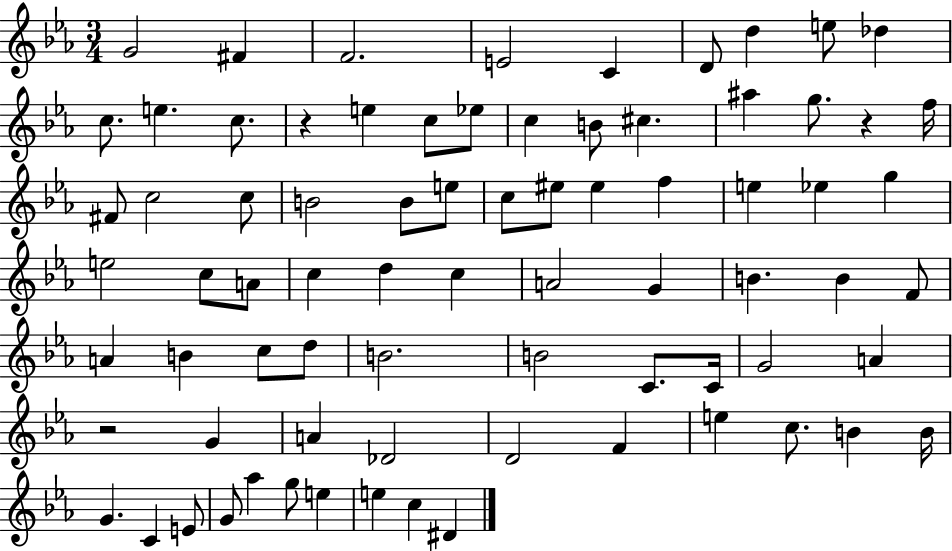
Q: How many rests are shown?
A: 3